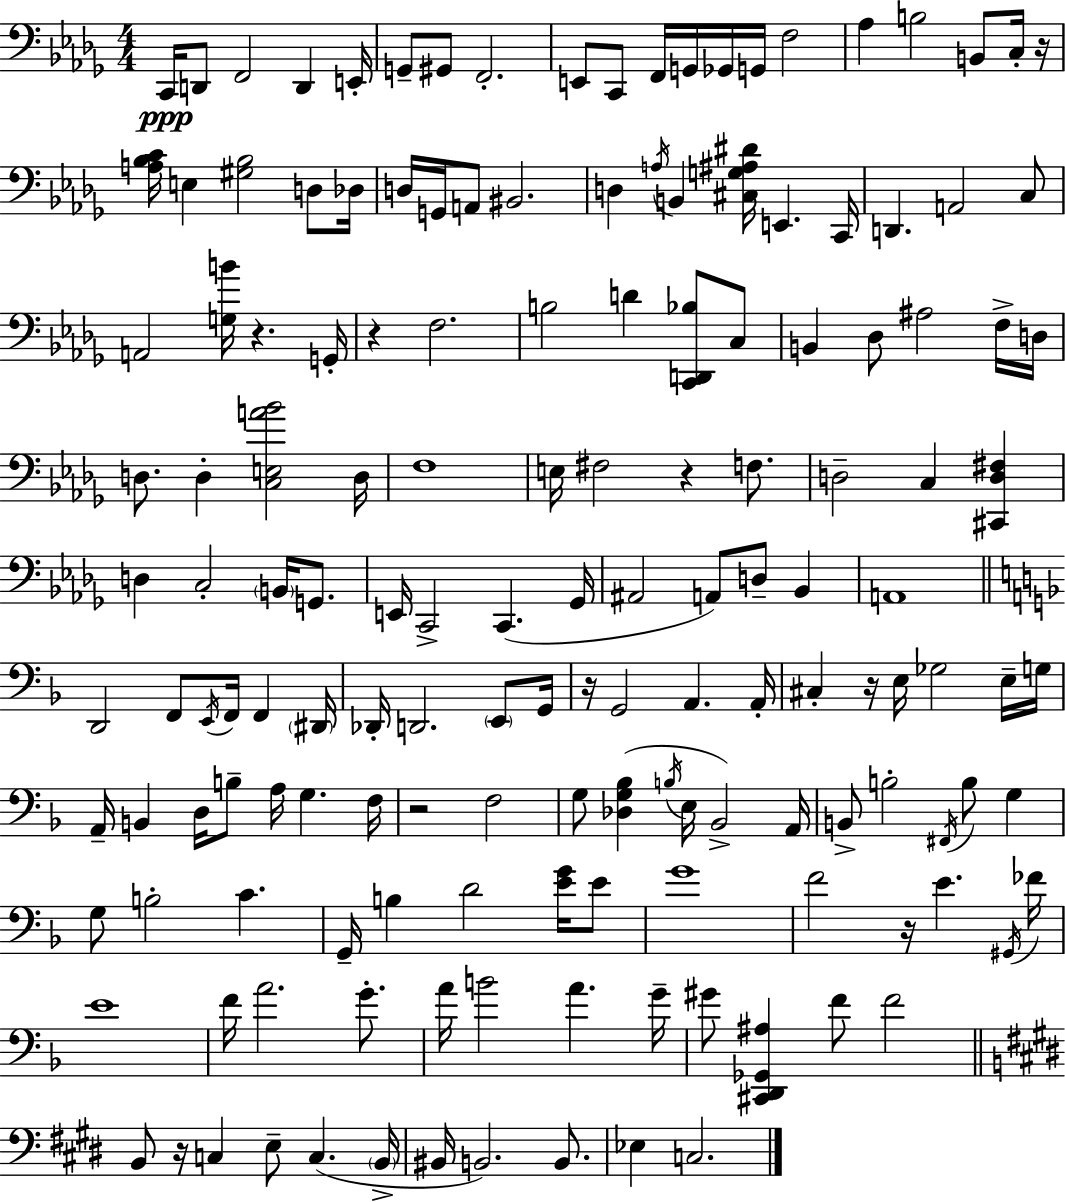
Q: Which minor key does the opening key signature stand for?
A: Bb minor